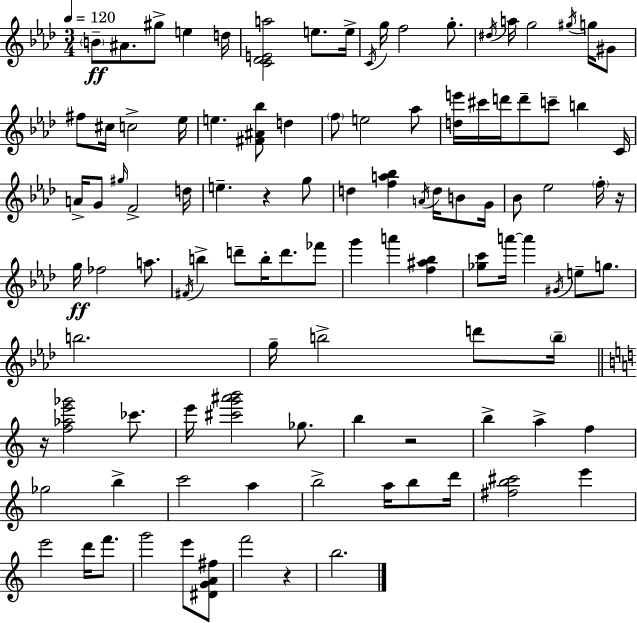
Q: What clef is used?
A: treble